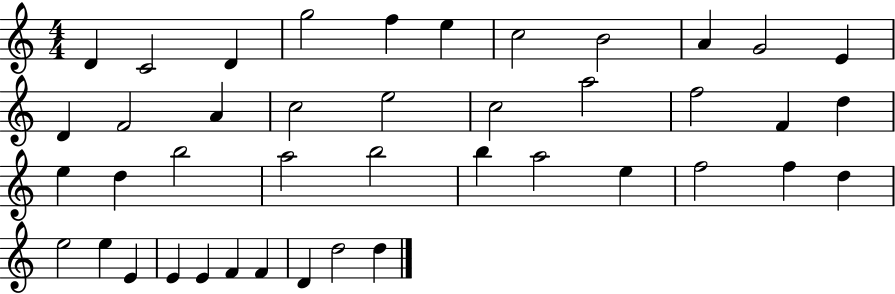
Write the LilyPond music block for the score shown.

{
  \clef treble
  \numericTimeSignature
  \time 4/4
  \key c \major
  d'4 c'2 d'4 | g''2 f''4 e''4 | c''2 b'2 | a'4 g'2 e'4 | \break d'4 f'2 a'4 | c''2 e''2 | c''2 a''2 | f''2 f'4 d''4 | \break e''4 d''4 b''2 | a''2 b''2 | b''4 a''2 e''4 | f''2 f''4 d''4 | \break e''2 e''4 e'4 | e'4 e'4 f'4 f'4 | d'4 d''2 d''4 | \bar "|."
}